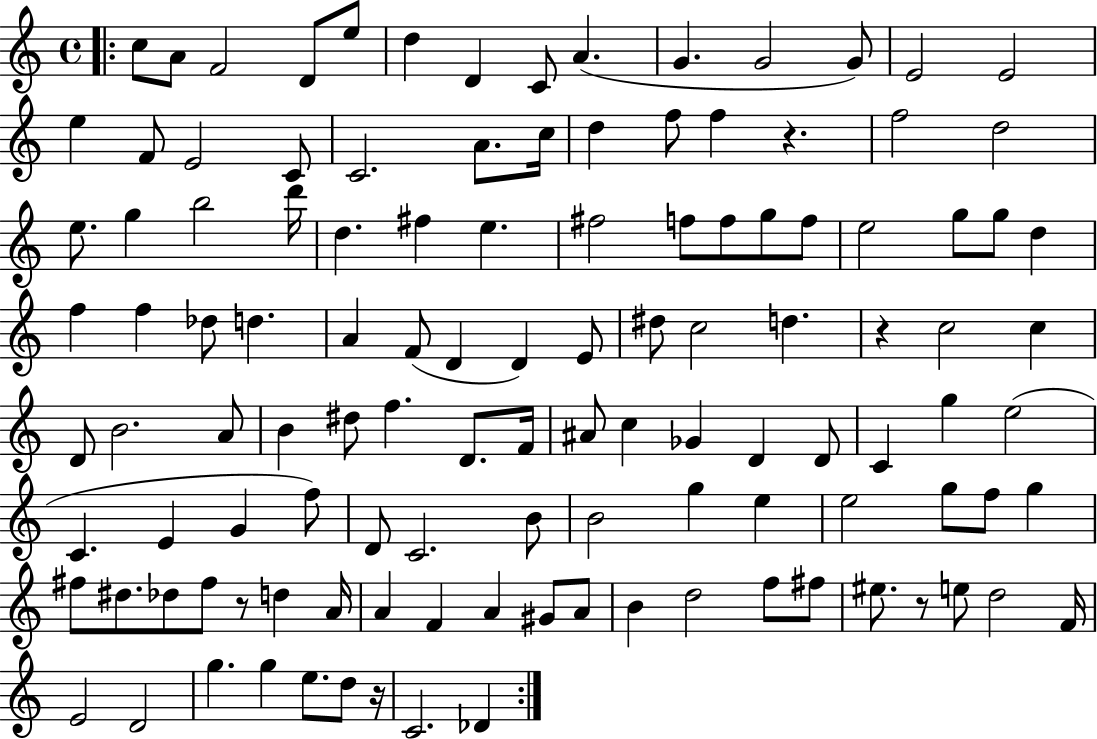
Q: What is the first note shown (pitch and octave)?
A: C5